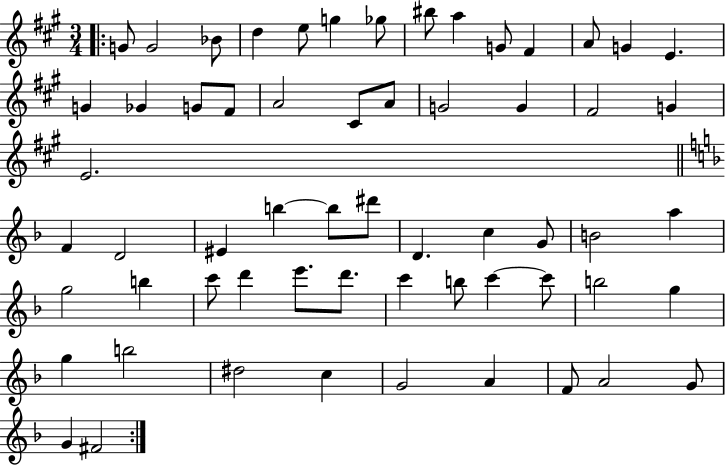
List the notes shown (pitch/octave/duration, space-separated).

G4/e G4/h Bb4/e D5/q E5/e G5/q Gb5/e B#5/e A5/q G4/e F#4/q A4/e G4/q E4/q. G4/q Gb4/q G4/e F#4/e A4/h C#4/e A4/e G4/h G4/q F#4/h G4/q E4/h. F4/q D4/h E#4/q B5/q B5/e D#6/e D4/q. C5/q G4/e B4/h A5/q G5/h B5/q C6/e D6/q E6/e. D6/e. C6/q B5/e C6/q C6/e B5/h G5/q G5/q B5/h D#5/h C5/q G4/h A4/q F4/e A4/h G4/e G4/q F#4/h